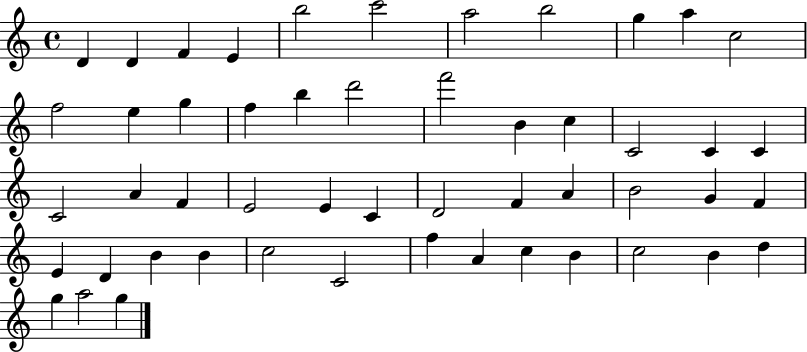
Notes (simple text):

D4/q D4/q F4/q E4/q B5/h C6/h A5/h B5/h G5/q A5/q C5/h F5/h E5/q G5/q F5/q B5/q D6/h F6/h B4/q C5/q C4/h C4/q C4/q C4/h A4/q F4/q E4/h E4/q C4/q D4/h F4/q A4/q B4/h G4/q F4/q E4/q D4/q B4/q B4/q C5/h C4/h F5/q A4/q C5/q B4/q C5/h B4/q D5/q G5/q A5/h G5/q